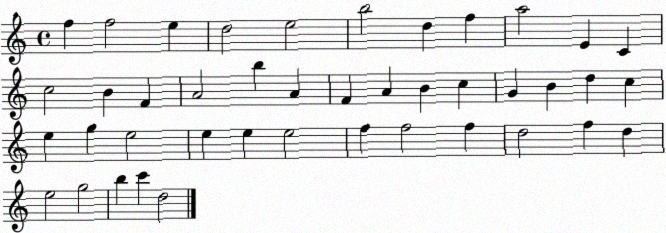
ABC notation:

X:1
T:
M:C
L:1/8
K:C
f2 f4 e2 | d4 e4 | b4 d2 f2 | a4 E2 C2 |
c4 B2 F2 | A4 b2 A2 | F2 A2 B2 c2 | G2 B2 d2 c2 |
e2 g2 e4 | e2 e2 e4 | f2 f4 f2 | d4 f2 d2 |
e4 g4 | b2 c'2 d4 |]